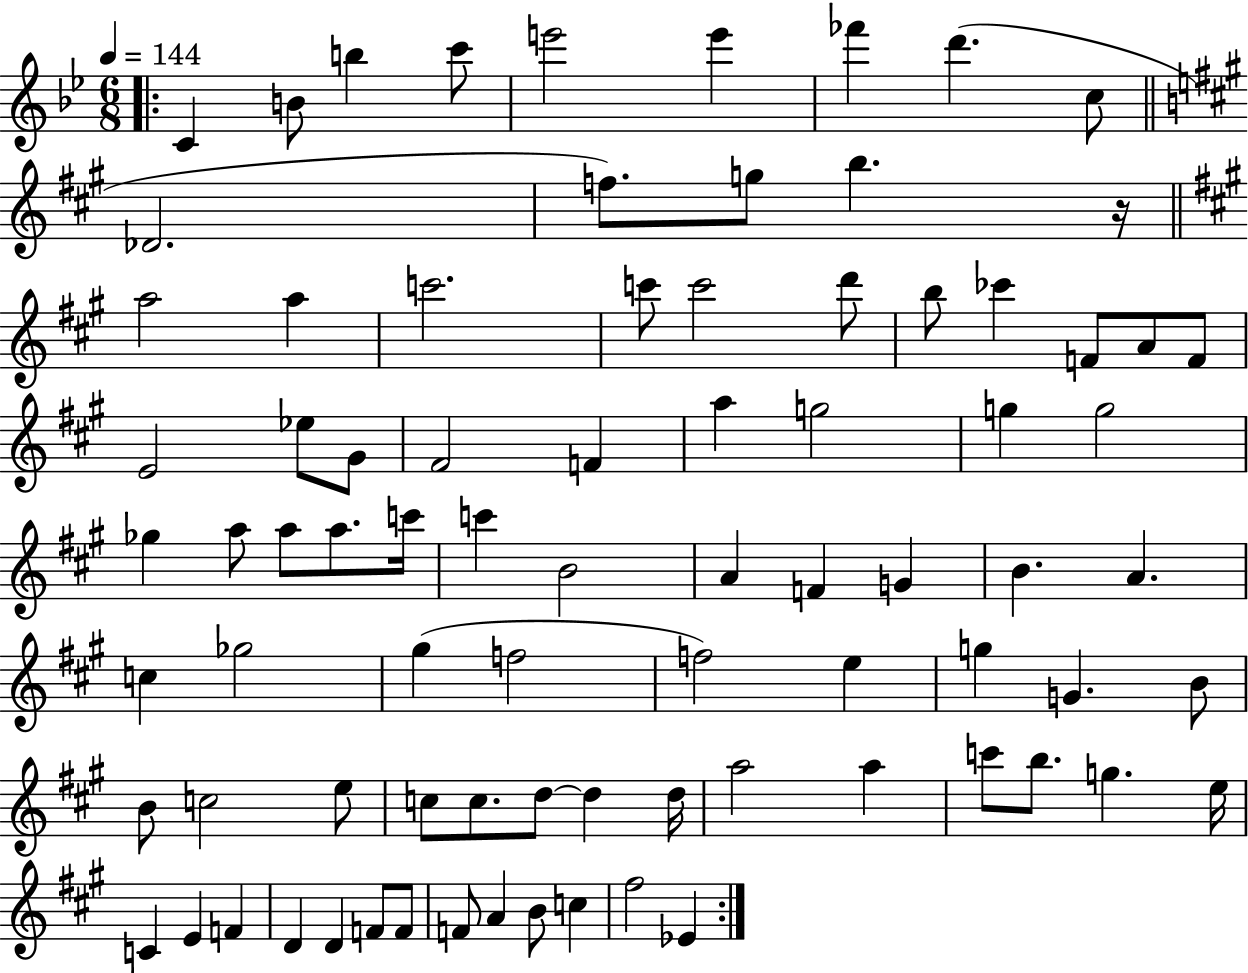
X:1
T:
M:6/8
L:1/8
Q:1/4=144
K:Bb
|: C2 =B =b2 c' | =e'4 =e'2 | _f'2 (d'3 c ||
K:A
_D6 | =f3/2) =g b3 z/2 ||
K:A
a4 a2 | =c'6 | =c' =c'4 d' | b _c'2 =F A =F |
E4 _e G | F4 =F2 | a2 =g4 | =g2 =g4 |
_g2 a a a3/2 =c'/2 | =c'2 B4 | A2 =F2 =G2 | B3 A3 |
=c2 _g4 | (g2 =f4 | =f4) e2 | =g2 =G3 B |
B =c4 e | =c =c3/2 d- d2 d/2 | a4 a2 | =c' b3/2 =g3 e/2 |
=C2 E2 =F2 | D2 D2 =F =F | =F A2 B =c2 | f4 _E2 :|